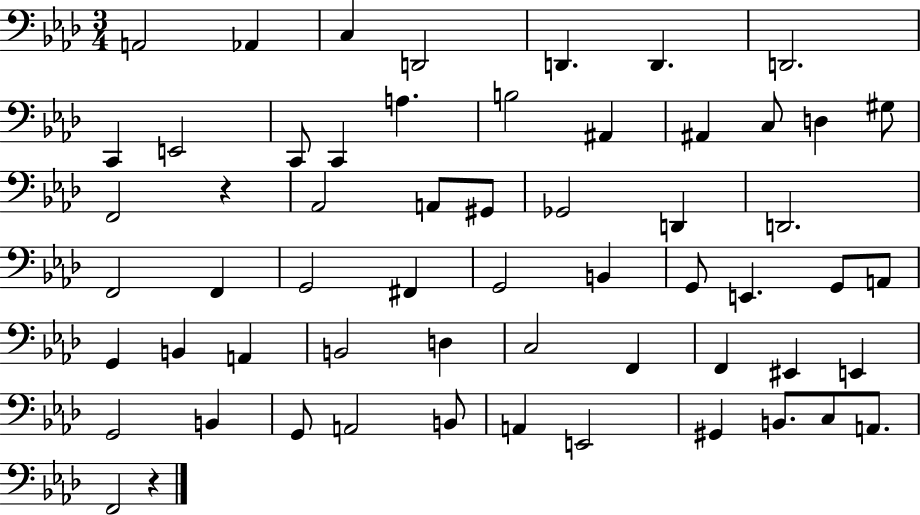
{
  \clef bass
  \numericTimeSignature
  \time 3/4
  \key aes \major
  a,2 aes,4 | c4 d,2 | d,4. d,4. | d,2. | \break c,4 e,2 | c,8 c,4 a4. | b2 ais,4 | ais,4 c8 d4 gis8 | \break f,2 r4 | aes,2 a,8 gis,8 | ges,2 d,4 | d,2. | \break f,2 f,4 | g,2 fis,4 | g,2 b,4 | g,8 e,4. g,8 a,8 | \break g,4 b,4 a,4 | b,2 d4 | c2 f,4 | f,4 eis,4 e,4 | \break g,2 b,4 | g,8 a,2 b,8 | a,4 e,2 | gis,4 b,8. c8 a,8. | \break f,2 r4 | \bar "|."
}